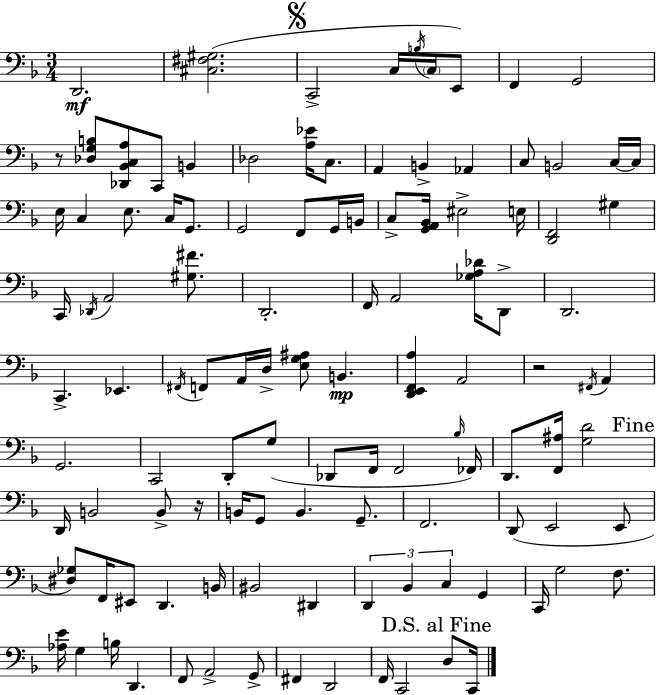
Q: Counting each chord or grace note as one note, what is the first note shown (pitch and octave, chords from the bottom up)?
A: D2